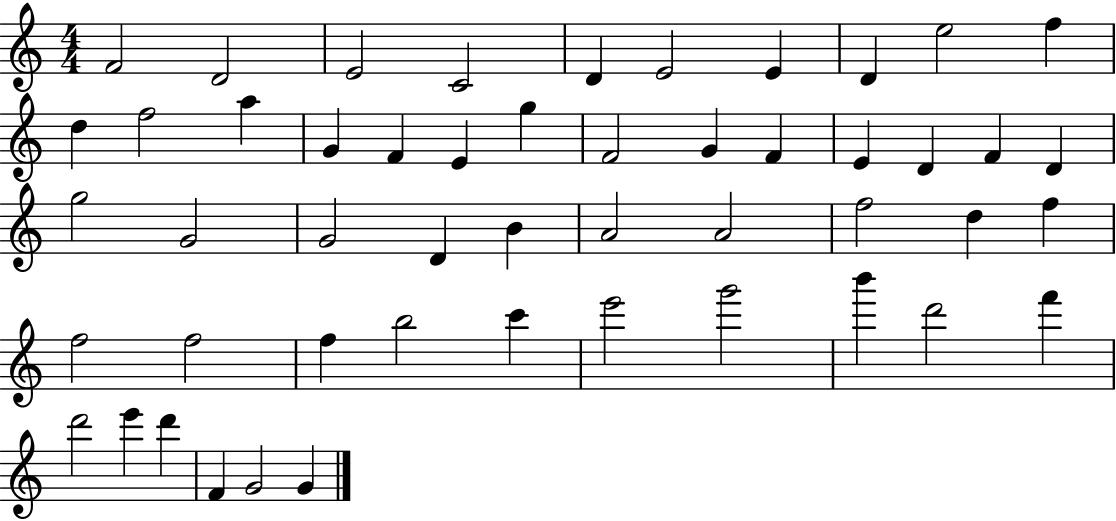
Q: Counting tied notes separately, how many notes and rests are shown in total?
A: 50